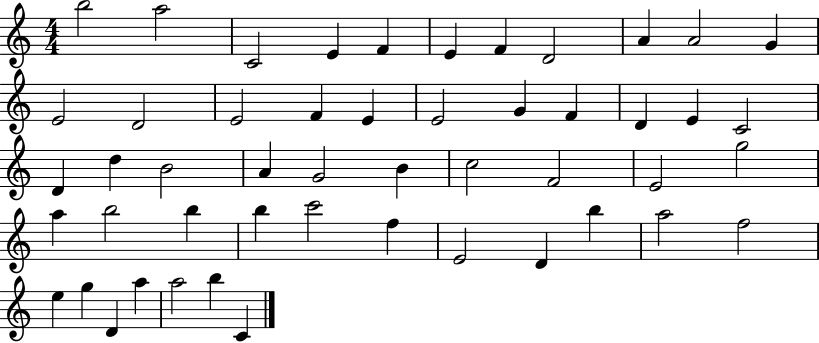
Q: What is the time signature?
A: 4/4